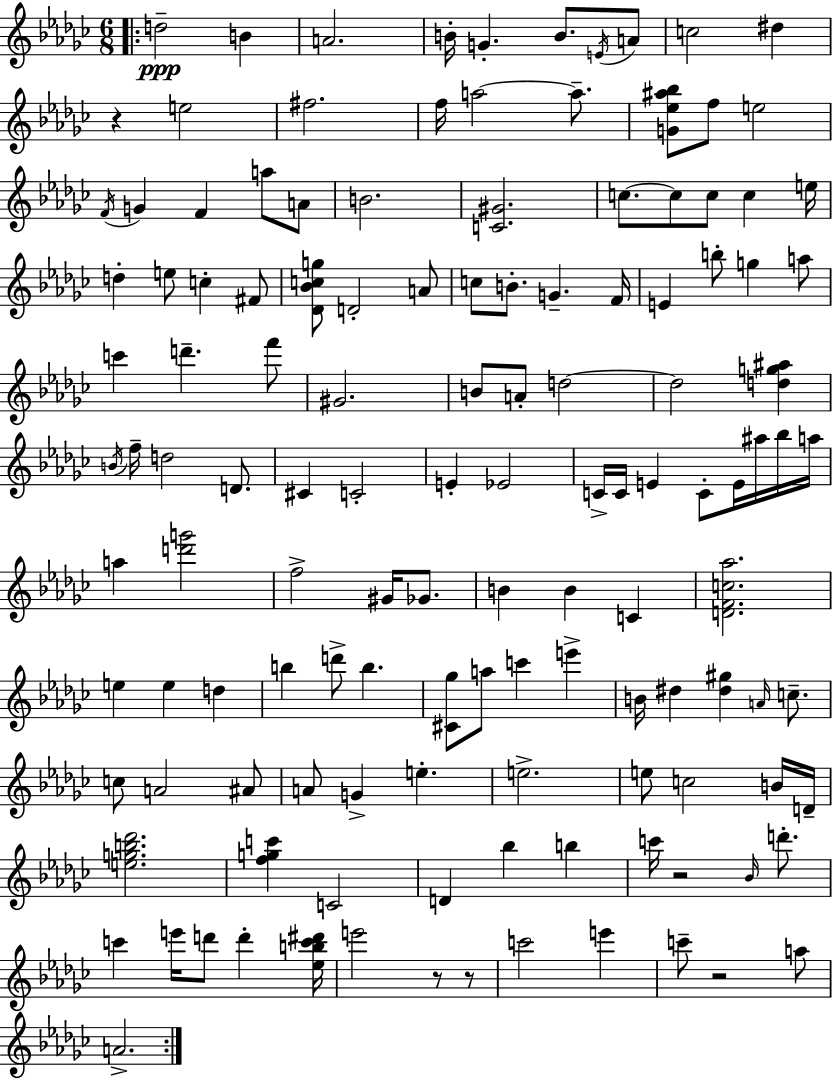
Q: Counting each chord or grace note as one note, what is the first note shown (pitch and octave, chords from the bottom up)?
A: D5